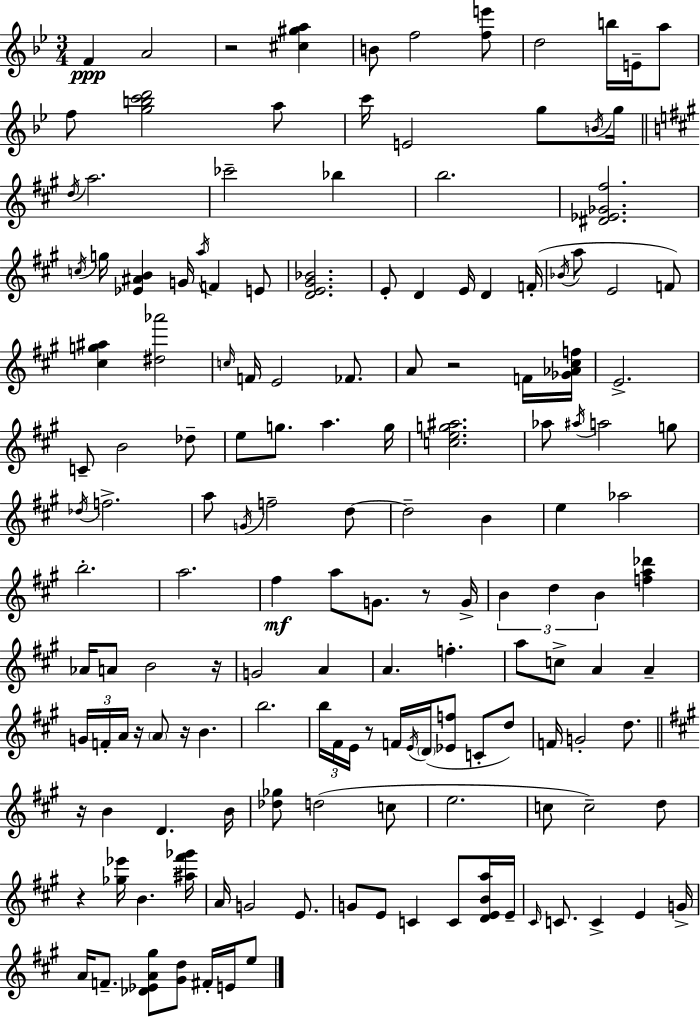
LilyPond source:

{
  \clef treble
  \numericTimeSignature
  \time 3/4
  \key bes \major
  f'4\ppp a'2 | r2 <cis'' gis'' a''>4 | b'8 f''2 <f'' e'''>8 | d''2 b''16 e'16-- a''8 | \break f''8 <g'' b'' c''' d'''>2 a''8 | c'''16 e'2 g''8 \acciaccatura { b'16 } g''16 | \bar "||" \break \key a \major \acciaccatura { d''16 } a''2. | ces'''2-- bes''4 | b''2. | <dis' ees' ges' fis''>2. | \break \acciaccatura { c''16 } g''16 <ees' ais' b'>4 g'16 \acciaccatura { a''16 } f'4 e'8 | <d' e' gis' bes'>2. | e'8-. d'4 e'16 d'4 f'16-.( | \acciaccatura { bes'16 } a''8 e'2 f'8) | \break <cis'' g'' ais''>4 <dis'' aes'''>2 | \grace { c''16 } f'16 e'2 fes'8. | a'8 r2 f'16 <ges' aes' cis'' f''>16 | e'2.-> | \break c'8-- b'2 des''8-- | e''8 g''8. a''4. g''16 | <c'' e'' g'' ais''>2. | aes''8 \acciaccatura { ais''16 } a''2 g''8 | \break \acciaccatura { des''16 } f''2.-> | a''8 \acciaccatura { g'16 } f''2-- d''8~ | d''2-- b'4 | e''4 aes''2 | \break b''2.-. | a''2. | fis''4\mf a''8 g'8. r8 g'16-> | \tuplet 3/2 { b'4 d''4 b'4 } <f'' a'' des'''>4 | \break aes'16 a'8 b'2 r16 | g'2 a'4 | a'4. f''4.-. | a''8 c''8-> a'4 a'4-- | \break \tuplet 3/2 { g'16 f'16-. a'16 } r16 \parenthesize a'8 r16 b'4. | b''2. | \tuplet 3/2 { b''16 fis'16 e'16 } r8 f'16 \acciaccatura { e'16 } \parenthesize d'16( <ees' f''>8 c'8-. d''8) | f'16 g'2-. d''8. | \break \bar "||" \break \key a \major r16 b'4 d'4. b'16 | <des'' ges''>8 d''2( c''8 | e''2. | c''8 c''2--) d''8 | \break r4 <ges'' ees'''>16 b'4. <ais'' fis''' ges'''>16 | a'16 g'2 e'8. | g'8 e'8 c'4 c'8 <d' e' b' a''>16 e'16-- | \grace { cis'16 } c'8. c'4-> e'4 g'16-> | \break a'16 f'8.-- <des' ees' a' gis''>8 <gis' d''>8 fis'16-. e'16 e''8 | \bar "|."
}